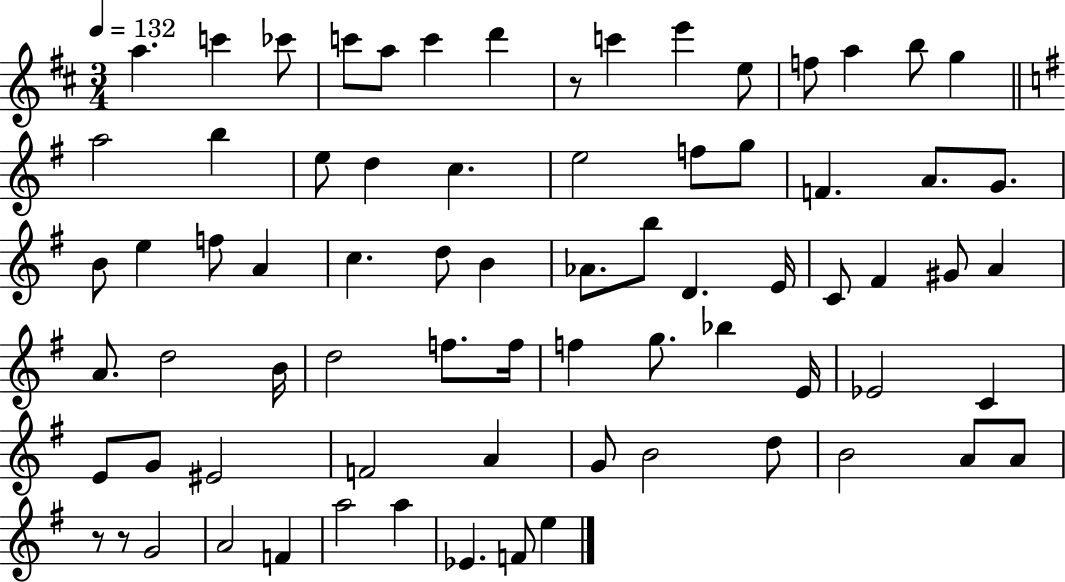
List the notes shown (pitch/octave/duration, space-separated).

A5/q. C6/q Cb6/e C6/e A5/e C6/q D6/q R/e C6/q E6/q E5/e F5/e A5/q B5/e G5/q A5/h B5/q E5/e D5/q C5/q. E5/h F5/e G5/e F4/q. A4/e. G4/e. B4/e E5/q F5/e A4/q C5/q. D5/e B4/q Ab4/e. B5/e D4/q. E4/s C4/e F#4/q G#4/e A4/q A4/e. D5/h B4/s D5/h F5/e. F5/s F5/q G5/e. Bb5/q E4/s Eb4/h C4/q E4/e G4/e E#4/h F4/h A4/q G4/e B4/h D5/e B4/h A4/e A4/e R/e R/e G4/h A4/h F4/q A5/h A5/q Eb4/q. F4/e E5/q